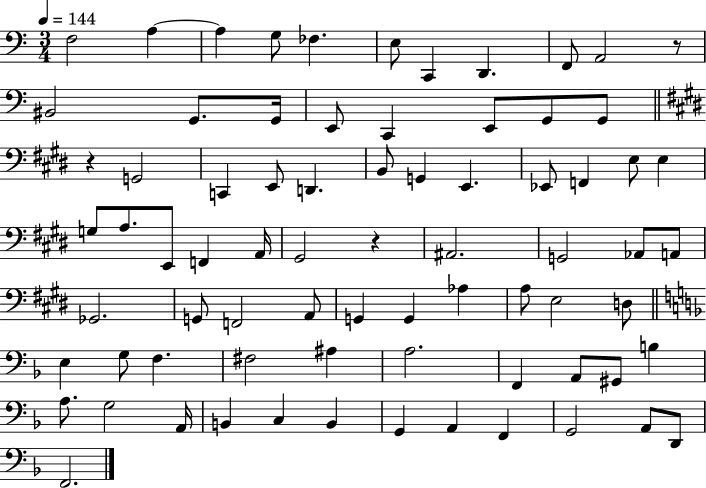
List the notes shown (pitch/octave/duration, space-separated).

F3/h A3/q A3/q G3/e Fb3/q. E3/e C2/q D2/q. F2/e A2/h R/e B#2/h G2/e. G2/s E2/e C2/q E2/e G2/e G2/e R/q G2/h C2/q E2/e D2/q. B2/e G2/q E2/q. Eb2/e F2/q E3/e E3/q G3/e A3/e. E2/e F2/q A2/s G#2/h R/q A#2/h. G2/h Ab2/e A2/e Gb2/h. G2/e F2/h A2/e G2/q G2/q Ab3/q A3/e E3/h D3/e E3/q G3/e F3/q. F#3/h A#3/q A3/h. F2/q A2/e G#2/e B3/q A3/e. G3/h A2/s B2/q C3/q B2/q G2/q A2/q F2/q G2/h A2/e D2/e F2/h.